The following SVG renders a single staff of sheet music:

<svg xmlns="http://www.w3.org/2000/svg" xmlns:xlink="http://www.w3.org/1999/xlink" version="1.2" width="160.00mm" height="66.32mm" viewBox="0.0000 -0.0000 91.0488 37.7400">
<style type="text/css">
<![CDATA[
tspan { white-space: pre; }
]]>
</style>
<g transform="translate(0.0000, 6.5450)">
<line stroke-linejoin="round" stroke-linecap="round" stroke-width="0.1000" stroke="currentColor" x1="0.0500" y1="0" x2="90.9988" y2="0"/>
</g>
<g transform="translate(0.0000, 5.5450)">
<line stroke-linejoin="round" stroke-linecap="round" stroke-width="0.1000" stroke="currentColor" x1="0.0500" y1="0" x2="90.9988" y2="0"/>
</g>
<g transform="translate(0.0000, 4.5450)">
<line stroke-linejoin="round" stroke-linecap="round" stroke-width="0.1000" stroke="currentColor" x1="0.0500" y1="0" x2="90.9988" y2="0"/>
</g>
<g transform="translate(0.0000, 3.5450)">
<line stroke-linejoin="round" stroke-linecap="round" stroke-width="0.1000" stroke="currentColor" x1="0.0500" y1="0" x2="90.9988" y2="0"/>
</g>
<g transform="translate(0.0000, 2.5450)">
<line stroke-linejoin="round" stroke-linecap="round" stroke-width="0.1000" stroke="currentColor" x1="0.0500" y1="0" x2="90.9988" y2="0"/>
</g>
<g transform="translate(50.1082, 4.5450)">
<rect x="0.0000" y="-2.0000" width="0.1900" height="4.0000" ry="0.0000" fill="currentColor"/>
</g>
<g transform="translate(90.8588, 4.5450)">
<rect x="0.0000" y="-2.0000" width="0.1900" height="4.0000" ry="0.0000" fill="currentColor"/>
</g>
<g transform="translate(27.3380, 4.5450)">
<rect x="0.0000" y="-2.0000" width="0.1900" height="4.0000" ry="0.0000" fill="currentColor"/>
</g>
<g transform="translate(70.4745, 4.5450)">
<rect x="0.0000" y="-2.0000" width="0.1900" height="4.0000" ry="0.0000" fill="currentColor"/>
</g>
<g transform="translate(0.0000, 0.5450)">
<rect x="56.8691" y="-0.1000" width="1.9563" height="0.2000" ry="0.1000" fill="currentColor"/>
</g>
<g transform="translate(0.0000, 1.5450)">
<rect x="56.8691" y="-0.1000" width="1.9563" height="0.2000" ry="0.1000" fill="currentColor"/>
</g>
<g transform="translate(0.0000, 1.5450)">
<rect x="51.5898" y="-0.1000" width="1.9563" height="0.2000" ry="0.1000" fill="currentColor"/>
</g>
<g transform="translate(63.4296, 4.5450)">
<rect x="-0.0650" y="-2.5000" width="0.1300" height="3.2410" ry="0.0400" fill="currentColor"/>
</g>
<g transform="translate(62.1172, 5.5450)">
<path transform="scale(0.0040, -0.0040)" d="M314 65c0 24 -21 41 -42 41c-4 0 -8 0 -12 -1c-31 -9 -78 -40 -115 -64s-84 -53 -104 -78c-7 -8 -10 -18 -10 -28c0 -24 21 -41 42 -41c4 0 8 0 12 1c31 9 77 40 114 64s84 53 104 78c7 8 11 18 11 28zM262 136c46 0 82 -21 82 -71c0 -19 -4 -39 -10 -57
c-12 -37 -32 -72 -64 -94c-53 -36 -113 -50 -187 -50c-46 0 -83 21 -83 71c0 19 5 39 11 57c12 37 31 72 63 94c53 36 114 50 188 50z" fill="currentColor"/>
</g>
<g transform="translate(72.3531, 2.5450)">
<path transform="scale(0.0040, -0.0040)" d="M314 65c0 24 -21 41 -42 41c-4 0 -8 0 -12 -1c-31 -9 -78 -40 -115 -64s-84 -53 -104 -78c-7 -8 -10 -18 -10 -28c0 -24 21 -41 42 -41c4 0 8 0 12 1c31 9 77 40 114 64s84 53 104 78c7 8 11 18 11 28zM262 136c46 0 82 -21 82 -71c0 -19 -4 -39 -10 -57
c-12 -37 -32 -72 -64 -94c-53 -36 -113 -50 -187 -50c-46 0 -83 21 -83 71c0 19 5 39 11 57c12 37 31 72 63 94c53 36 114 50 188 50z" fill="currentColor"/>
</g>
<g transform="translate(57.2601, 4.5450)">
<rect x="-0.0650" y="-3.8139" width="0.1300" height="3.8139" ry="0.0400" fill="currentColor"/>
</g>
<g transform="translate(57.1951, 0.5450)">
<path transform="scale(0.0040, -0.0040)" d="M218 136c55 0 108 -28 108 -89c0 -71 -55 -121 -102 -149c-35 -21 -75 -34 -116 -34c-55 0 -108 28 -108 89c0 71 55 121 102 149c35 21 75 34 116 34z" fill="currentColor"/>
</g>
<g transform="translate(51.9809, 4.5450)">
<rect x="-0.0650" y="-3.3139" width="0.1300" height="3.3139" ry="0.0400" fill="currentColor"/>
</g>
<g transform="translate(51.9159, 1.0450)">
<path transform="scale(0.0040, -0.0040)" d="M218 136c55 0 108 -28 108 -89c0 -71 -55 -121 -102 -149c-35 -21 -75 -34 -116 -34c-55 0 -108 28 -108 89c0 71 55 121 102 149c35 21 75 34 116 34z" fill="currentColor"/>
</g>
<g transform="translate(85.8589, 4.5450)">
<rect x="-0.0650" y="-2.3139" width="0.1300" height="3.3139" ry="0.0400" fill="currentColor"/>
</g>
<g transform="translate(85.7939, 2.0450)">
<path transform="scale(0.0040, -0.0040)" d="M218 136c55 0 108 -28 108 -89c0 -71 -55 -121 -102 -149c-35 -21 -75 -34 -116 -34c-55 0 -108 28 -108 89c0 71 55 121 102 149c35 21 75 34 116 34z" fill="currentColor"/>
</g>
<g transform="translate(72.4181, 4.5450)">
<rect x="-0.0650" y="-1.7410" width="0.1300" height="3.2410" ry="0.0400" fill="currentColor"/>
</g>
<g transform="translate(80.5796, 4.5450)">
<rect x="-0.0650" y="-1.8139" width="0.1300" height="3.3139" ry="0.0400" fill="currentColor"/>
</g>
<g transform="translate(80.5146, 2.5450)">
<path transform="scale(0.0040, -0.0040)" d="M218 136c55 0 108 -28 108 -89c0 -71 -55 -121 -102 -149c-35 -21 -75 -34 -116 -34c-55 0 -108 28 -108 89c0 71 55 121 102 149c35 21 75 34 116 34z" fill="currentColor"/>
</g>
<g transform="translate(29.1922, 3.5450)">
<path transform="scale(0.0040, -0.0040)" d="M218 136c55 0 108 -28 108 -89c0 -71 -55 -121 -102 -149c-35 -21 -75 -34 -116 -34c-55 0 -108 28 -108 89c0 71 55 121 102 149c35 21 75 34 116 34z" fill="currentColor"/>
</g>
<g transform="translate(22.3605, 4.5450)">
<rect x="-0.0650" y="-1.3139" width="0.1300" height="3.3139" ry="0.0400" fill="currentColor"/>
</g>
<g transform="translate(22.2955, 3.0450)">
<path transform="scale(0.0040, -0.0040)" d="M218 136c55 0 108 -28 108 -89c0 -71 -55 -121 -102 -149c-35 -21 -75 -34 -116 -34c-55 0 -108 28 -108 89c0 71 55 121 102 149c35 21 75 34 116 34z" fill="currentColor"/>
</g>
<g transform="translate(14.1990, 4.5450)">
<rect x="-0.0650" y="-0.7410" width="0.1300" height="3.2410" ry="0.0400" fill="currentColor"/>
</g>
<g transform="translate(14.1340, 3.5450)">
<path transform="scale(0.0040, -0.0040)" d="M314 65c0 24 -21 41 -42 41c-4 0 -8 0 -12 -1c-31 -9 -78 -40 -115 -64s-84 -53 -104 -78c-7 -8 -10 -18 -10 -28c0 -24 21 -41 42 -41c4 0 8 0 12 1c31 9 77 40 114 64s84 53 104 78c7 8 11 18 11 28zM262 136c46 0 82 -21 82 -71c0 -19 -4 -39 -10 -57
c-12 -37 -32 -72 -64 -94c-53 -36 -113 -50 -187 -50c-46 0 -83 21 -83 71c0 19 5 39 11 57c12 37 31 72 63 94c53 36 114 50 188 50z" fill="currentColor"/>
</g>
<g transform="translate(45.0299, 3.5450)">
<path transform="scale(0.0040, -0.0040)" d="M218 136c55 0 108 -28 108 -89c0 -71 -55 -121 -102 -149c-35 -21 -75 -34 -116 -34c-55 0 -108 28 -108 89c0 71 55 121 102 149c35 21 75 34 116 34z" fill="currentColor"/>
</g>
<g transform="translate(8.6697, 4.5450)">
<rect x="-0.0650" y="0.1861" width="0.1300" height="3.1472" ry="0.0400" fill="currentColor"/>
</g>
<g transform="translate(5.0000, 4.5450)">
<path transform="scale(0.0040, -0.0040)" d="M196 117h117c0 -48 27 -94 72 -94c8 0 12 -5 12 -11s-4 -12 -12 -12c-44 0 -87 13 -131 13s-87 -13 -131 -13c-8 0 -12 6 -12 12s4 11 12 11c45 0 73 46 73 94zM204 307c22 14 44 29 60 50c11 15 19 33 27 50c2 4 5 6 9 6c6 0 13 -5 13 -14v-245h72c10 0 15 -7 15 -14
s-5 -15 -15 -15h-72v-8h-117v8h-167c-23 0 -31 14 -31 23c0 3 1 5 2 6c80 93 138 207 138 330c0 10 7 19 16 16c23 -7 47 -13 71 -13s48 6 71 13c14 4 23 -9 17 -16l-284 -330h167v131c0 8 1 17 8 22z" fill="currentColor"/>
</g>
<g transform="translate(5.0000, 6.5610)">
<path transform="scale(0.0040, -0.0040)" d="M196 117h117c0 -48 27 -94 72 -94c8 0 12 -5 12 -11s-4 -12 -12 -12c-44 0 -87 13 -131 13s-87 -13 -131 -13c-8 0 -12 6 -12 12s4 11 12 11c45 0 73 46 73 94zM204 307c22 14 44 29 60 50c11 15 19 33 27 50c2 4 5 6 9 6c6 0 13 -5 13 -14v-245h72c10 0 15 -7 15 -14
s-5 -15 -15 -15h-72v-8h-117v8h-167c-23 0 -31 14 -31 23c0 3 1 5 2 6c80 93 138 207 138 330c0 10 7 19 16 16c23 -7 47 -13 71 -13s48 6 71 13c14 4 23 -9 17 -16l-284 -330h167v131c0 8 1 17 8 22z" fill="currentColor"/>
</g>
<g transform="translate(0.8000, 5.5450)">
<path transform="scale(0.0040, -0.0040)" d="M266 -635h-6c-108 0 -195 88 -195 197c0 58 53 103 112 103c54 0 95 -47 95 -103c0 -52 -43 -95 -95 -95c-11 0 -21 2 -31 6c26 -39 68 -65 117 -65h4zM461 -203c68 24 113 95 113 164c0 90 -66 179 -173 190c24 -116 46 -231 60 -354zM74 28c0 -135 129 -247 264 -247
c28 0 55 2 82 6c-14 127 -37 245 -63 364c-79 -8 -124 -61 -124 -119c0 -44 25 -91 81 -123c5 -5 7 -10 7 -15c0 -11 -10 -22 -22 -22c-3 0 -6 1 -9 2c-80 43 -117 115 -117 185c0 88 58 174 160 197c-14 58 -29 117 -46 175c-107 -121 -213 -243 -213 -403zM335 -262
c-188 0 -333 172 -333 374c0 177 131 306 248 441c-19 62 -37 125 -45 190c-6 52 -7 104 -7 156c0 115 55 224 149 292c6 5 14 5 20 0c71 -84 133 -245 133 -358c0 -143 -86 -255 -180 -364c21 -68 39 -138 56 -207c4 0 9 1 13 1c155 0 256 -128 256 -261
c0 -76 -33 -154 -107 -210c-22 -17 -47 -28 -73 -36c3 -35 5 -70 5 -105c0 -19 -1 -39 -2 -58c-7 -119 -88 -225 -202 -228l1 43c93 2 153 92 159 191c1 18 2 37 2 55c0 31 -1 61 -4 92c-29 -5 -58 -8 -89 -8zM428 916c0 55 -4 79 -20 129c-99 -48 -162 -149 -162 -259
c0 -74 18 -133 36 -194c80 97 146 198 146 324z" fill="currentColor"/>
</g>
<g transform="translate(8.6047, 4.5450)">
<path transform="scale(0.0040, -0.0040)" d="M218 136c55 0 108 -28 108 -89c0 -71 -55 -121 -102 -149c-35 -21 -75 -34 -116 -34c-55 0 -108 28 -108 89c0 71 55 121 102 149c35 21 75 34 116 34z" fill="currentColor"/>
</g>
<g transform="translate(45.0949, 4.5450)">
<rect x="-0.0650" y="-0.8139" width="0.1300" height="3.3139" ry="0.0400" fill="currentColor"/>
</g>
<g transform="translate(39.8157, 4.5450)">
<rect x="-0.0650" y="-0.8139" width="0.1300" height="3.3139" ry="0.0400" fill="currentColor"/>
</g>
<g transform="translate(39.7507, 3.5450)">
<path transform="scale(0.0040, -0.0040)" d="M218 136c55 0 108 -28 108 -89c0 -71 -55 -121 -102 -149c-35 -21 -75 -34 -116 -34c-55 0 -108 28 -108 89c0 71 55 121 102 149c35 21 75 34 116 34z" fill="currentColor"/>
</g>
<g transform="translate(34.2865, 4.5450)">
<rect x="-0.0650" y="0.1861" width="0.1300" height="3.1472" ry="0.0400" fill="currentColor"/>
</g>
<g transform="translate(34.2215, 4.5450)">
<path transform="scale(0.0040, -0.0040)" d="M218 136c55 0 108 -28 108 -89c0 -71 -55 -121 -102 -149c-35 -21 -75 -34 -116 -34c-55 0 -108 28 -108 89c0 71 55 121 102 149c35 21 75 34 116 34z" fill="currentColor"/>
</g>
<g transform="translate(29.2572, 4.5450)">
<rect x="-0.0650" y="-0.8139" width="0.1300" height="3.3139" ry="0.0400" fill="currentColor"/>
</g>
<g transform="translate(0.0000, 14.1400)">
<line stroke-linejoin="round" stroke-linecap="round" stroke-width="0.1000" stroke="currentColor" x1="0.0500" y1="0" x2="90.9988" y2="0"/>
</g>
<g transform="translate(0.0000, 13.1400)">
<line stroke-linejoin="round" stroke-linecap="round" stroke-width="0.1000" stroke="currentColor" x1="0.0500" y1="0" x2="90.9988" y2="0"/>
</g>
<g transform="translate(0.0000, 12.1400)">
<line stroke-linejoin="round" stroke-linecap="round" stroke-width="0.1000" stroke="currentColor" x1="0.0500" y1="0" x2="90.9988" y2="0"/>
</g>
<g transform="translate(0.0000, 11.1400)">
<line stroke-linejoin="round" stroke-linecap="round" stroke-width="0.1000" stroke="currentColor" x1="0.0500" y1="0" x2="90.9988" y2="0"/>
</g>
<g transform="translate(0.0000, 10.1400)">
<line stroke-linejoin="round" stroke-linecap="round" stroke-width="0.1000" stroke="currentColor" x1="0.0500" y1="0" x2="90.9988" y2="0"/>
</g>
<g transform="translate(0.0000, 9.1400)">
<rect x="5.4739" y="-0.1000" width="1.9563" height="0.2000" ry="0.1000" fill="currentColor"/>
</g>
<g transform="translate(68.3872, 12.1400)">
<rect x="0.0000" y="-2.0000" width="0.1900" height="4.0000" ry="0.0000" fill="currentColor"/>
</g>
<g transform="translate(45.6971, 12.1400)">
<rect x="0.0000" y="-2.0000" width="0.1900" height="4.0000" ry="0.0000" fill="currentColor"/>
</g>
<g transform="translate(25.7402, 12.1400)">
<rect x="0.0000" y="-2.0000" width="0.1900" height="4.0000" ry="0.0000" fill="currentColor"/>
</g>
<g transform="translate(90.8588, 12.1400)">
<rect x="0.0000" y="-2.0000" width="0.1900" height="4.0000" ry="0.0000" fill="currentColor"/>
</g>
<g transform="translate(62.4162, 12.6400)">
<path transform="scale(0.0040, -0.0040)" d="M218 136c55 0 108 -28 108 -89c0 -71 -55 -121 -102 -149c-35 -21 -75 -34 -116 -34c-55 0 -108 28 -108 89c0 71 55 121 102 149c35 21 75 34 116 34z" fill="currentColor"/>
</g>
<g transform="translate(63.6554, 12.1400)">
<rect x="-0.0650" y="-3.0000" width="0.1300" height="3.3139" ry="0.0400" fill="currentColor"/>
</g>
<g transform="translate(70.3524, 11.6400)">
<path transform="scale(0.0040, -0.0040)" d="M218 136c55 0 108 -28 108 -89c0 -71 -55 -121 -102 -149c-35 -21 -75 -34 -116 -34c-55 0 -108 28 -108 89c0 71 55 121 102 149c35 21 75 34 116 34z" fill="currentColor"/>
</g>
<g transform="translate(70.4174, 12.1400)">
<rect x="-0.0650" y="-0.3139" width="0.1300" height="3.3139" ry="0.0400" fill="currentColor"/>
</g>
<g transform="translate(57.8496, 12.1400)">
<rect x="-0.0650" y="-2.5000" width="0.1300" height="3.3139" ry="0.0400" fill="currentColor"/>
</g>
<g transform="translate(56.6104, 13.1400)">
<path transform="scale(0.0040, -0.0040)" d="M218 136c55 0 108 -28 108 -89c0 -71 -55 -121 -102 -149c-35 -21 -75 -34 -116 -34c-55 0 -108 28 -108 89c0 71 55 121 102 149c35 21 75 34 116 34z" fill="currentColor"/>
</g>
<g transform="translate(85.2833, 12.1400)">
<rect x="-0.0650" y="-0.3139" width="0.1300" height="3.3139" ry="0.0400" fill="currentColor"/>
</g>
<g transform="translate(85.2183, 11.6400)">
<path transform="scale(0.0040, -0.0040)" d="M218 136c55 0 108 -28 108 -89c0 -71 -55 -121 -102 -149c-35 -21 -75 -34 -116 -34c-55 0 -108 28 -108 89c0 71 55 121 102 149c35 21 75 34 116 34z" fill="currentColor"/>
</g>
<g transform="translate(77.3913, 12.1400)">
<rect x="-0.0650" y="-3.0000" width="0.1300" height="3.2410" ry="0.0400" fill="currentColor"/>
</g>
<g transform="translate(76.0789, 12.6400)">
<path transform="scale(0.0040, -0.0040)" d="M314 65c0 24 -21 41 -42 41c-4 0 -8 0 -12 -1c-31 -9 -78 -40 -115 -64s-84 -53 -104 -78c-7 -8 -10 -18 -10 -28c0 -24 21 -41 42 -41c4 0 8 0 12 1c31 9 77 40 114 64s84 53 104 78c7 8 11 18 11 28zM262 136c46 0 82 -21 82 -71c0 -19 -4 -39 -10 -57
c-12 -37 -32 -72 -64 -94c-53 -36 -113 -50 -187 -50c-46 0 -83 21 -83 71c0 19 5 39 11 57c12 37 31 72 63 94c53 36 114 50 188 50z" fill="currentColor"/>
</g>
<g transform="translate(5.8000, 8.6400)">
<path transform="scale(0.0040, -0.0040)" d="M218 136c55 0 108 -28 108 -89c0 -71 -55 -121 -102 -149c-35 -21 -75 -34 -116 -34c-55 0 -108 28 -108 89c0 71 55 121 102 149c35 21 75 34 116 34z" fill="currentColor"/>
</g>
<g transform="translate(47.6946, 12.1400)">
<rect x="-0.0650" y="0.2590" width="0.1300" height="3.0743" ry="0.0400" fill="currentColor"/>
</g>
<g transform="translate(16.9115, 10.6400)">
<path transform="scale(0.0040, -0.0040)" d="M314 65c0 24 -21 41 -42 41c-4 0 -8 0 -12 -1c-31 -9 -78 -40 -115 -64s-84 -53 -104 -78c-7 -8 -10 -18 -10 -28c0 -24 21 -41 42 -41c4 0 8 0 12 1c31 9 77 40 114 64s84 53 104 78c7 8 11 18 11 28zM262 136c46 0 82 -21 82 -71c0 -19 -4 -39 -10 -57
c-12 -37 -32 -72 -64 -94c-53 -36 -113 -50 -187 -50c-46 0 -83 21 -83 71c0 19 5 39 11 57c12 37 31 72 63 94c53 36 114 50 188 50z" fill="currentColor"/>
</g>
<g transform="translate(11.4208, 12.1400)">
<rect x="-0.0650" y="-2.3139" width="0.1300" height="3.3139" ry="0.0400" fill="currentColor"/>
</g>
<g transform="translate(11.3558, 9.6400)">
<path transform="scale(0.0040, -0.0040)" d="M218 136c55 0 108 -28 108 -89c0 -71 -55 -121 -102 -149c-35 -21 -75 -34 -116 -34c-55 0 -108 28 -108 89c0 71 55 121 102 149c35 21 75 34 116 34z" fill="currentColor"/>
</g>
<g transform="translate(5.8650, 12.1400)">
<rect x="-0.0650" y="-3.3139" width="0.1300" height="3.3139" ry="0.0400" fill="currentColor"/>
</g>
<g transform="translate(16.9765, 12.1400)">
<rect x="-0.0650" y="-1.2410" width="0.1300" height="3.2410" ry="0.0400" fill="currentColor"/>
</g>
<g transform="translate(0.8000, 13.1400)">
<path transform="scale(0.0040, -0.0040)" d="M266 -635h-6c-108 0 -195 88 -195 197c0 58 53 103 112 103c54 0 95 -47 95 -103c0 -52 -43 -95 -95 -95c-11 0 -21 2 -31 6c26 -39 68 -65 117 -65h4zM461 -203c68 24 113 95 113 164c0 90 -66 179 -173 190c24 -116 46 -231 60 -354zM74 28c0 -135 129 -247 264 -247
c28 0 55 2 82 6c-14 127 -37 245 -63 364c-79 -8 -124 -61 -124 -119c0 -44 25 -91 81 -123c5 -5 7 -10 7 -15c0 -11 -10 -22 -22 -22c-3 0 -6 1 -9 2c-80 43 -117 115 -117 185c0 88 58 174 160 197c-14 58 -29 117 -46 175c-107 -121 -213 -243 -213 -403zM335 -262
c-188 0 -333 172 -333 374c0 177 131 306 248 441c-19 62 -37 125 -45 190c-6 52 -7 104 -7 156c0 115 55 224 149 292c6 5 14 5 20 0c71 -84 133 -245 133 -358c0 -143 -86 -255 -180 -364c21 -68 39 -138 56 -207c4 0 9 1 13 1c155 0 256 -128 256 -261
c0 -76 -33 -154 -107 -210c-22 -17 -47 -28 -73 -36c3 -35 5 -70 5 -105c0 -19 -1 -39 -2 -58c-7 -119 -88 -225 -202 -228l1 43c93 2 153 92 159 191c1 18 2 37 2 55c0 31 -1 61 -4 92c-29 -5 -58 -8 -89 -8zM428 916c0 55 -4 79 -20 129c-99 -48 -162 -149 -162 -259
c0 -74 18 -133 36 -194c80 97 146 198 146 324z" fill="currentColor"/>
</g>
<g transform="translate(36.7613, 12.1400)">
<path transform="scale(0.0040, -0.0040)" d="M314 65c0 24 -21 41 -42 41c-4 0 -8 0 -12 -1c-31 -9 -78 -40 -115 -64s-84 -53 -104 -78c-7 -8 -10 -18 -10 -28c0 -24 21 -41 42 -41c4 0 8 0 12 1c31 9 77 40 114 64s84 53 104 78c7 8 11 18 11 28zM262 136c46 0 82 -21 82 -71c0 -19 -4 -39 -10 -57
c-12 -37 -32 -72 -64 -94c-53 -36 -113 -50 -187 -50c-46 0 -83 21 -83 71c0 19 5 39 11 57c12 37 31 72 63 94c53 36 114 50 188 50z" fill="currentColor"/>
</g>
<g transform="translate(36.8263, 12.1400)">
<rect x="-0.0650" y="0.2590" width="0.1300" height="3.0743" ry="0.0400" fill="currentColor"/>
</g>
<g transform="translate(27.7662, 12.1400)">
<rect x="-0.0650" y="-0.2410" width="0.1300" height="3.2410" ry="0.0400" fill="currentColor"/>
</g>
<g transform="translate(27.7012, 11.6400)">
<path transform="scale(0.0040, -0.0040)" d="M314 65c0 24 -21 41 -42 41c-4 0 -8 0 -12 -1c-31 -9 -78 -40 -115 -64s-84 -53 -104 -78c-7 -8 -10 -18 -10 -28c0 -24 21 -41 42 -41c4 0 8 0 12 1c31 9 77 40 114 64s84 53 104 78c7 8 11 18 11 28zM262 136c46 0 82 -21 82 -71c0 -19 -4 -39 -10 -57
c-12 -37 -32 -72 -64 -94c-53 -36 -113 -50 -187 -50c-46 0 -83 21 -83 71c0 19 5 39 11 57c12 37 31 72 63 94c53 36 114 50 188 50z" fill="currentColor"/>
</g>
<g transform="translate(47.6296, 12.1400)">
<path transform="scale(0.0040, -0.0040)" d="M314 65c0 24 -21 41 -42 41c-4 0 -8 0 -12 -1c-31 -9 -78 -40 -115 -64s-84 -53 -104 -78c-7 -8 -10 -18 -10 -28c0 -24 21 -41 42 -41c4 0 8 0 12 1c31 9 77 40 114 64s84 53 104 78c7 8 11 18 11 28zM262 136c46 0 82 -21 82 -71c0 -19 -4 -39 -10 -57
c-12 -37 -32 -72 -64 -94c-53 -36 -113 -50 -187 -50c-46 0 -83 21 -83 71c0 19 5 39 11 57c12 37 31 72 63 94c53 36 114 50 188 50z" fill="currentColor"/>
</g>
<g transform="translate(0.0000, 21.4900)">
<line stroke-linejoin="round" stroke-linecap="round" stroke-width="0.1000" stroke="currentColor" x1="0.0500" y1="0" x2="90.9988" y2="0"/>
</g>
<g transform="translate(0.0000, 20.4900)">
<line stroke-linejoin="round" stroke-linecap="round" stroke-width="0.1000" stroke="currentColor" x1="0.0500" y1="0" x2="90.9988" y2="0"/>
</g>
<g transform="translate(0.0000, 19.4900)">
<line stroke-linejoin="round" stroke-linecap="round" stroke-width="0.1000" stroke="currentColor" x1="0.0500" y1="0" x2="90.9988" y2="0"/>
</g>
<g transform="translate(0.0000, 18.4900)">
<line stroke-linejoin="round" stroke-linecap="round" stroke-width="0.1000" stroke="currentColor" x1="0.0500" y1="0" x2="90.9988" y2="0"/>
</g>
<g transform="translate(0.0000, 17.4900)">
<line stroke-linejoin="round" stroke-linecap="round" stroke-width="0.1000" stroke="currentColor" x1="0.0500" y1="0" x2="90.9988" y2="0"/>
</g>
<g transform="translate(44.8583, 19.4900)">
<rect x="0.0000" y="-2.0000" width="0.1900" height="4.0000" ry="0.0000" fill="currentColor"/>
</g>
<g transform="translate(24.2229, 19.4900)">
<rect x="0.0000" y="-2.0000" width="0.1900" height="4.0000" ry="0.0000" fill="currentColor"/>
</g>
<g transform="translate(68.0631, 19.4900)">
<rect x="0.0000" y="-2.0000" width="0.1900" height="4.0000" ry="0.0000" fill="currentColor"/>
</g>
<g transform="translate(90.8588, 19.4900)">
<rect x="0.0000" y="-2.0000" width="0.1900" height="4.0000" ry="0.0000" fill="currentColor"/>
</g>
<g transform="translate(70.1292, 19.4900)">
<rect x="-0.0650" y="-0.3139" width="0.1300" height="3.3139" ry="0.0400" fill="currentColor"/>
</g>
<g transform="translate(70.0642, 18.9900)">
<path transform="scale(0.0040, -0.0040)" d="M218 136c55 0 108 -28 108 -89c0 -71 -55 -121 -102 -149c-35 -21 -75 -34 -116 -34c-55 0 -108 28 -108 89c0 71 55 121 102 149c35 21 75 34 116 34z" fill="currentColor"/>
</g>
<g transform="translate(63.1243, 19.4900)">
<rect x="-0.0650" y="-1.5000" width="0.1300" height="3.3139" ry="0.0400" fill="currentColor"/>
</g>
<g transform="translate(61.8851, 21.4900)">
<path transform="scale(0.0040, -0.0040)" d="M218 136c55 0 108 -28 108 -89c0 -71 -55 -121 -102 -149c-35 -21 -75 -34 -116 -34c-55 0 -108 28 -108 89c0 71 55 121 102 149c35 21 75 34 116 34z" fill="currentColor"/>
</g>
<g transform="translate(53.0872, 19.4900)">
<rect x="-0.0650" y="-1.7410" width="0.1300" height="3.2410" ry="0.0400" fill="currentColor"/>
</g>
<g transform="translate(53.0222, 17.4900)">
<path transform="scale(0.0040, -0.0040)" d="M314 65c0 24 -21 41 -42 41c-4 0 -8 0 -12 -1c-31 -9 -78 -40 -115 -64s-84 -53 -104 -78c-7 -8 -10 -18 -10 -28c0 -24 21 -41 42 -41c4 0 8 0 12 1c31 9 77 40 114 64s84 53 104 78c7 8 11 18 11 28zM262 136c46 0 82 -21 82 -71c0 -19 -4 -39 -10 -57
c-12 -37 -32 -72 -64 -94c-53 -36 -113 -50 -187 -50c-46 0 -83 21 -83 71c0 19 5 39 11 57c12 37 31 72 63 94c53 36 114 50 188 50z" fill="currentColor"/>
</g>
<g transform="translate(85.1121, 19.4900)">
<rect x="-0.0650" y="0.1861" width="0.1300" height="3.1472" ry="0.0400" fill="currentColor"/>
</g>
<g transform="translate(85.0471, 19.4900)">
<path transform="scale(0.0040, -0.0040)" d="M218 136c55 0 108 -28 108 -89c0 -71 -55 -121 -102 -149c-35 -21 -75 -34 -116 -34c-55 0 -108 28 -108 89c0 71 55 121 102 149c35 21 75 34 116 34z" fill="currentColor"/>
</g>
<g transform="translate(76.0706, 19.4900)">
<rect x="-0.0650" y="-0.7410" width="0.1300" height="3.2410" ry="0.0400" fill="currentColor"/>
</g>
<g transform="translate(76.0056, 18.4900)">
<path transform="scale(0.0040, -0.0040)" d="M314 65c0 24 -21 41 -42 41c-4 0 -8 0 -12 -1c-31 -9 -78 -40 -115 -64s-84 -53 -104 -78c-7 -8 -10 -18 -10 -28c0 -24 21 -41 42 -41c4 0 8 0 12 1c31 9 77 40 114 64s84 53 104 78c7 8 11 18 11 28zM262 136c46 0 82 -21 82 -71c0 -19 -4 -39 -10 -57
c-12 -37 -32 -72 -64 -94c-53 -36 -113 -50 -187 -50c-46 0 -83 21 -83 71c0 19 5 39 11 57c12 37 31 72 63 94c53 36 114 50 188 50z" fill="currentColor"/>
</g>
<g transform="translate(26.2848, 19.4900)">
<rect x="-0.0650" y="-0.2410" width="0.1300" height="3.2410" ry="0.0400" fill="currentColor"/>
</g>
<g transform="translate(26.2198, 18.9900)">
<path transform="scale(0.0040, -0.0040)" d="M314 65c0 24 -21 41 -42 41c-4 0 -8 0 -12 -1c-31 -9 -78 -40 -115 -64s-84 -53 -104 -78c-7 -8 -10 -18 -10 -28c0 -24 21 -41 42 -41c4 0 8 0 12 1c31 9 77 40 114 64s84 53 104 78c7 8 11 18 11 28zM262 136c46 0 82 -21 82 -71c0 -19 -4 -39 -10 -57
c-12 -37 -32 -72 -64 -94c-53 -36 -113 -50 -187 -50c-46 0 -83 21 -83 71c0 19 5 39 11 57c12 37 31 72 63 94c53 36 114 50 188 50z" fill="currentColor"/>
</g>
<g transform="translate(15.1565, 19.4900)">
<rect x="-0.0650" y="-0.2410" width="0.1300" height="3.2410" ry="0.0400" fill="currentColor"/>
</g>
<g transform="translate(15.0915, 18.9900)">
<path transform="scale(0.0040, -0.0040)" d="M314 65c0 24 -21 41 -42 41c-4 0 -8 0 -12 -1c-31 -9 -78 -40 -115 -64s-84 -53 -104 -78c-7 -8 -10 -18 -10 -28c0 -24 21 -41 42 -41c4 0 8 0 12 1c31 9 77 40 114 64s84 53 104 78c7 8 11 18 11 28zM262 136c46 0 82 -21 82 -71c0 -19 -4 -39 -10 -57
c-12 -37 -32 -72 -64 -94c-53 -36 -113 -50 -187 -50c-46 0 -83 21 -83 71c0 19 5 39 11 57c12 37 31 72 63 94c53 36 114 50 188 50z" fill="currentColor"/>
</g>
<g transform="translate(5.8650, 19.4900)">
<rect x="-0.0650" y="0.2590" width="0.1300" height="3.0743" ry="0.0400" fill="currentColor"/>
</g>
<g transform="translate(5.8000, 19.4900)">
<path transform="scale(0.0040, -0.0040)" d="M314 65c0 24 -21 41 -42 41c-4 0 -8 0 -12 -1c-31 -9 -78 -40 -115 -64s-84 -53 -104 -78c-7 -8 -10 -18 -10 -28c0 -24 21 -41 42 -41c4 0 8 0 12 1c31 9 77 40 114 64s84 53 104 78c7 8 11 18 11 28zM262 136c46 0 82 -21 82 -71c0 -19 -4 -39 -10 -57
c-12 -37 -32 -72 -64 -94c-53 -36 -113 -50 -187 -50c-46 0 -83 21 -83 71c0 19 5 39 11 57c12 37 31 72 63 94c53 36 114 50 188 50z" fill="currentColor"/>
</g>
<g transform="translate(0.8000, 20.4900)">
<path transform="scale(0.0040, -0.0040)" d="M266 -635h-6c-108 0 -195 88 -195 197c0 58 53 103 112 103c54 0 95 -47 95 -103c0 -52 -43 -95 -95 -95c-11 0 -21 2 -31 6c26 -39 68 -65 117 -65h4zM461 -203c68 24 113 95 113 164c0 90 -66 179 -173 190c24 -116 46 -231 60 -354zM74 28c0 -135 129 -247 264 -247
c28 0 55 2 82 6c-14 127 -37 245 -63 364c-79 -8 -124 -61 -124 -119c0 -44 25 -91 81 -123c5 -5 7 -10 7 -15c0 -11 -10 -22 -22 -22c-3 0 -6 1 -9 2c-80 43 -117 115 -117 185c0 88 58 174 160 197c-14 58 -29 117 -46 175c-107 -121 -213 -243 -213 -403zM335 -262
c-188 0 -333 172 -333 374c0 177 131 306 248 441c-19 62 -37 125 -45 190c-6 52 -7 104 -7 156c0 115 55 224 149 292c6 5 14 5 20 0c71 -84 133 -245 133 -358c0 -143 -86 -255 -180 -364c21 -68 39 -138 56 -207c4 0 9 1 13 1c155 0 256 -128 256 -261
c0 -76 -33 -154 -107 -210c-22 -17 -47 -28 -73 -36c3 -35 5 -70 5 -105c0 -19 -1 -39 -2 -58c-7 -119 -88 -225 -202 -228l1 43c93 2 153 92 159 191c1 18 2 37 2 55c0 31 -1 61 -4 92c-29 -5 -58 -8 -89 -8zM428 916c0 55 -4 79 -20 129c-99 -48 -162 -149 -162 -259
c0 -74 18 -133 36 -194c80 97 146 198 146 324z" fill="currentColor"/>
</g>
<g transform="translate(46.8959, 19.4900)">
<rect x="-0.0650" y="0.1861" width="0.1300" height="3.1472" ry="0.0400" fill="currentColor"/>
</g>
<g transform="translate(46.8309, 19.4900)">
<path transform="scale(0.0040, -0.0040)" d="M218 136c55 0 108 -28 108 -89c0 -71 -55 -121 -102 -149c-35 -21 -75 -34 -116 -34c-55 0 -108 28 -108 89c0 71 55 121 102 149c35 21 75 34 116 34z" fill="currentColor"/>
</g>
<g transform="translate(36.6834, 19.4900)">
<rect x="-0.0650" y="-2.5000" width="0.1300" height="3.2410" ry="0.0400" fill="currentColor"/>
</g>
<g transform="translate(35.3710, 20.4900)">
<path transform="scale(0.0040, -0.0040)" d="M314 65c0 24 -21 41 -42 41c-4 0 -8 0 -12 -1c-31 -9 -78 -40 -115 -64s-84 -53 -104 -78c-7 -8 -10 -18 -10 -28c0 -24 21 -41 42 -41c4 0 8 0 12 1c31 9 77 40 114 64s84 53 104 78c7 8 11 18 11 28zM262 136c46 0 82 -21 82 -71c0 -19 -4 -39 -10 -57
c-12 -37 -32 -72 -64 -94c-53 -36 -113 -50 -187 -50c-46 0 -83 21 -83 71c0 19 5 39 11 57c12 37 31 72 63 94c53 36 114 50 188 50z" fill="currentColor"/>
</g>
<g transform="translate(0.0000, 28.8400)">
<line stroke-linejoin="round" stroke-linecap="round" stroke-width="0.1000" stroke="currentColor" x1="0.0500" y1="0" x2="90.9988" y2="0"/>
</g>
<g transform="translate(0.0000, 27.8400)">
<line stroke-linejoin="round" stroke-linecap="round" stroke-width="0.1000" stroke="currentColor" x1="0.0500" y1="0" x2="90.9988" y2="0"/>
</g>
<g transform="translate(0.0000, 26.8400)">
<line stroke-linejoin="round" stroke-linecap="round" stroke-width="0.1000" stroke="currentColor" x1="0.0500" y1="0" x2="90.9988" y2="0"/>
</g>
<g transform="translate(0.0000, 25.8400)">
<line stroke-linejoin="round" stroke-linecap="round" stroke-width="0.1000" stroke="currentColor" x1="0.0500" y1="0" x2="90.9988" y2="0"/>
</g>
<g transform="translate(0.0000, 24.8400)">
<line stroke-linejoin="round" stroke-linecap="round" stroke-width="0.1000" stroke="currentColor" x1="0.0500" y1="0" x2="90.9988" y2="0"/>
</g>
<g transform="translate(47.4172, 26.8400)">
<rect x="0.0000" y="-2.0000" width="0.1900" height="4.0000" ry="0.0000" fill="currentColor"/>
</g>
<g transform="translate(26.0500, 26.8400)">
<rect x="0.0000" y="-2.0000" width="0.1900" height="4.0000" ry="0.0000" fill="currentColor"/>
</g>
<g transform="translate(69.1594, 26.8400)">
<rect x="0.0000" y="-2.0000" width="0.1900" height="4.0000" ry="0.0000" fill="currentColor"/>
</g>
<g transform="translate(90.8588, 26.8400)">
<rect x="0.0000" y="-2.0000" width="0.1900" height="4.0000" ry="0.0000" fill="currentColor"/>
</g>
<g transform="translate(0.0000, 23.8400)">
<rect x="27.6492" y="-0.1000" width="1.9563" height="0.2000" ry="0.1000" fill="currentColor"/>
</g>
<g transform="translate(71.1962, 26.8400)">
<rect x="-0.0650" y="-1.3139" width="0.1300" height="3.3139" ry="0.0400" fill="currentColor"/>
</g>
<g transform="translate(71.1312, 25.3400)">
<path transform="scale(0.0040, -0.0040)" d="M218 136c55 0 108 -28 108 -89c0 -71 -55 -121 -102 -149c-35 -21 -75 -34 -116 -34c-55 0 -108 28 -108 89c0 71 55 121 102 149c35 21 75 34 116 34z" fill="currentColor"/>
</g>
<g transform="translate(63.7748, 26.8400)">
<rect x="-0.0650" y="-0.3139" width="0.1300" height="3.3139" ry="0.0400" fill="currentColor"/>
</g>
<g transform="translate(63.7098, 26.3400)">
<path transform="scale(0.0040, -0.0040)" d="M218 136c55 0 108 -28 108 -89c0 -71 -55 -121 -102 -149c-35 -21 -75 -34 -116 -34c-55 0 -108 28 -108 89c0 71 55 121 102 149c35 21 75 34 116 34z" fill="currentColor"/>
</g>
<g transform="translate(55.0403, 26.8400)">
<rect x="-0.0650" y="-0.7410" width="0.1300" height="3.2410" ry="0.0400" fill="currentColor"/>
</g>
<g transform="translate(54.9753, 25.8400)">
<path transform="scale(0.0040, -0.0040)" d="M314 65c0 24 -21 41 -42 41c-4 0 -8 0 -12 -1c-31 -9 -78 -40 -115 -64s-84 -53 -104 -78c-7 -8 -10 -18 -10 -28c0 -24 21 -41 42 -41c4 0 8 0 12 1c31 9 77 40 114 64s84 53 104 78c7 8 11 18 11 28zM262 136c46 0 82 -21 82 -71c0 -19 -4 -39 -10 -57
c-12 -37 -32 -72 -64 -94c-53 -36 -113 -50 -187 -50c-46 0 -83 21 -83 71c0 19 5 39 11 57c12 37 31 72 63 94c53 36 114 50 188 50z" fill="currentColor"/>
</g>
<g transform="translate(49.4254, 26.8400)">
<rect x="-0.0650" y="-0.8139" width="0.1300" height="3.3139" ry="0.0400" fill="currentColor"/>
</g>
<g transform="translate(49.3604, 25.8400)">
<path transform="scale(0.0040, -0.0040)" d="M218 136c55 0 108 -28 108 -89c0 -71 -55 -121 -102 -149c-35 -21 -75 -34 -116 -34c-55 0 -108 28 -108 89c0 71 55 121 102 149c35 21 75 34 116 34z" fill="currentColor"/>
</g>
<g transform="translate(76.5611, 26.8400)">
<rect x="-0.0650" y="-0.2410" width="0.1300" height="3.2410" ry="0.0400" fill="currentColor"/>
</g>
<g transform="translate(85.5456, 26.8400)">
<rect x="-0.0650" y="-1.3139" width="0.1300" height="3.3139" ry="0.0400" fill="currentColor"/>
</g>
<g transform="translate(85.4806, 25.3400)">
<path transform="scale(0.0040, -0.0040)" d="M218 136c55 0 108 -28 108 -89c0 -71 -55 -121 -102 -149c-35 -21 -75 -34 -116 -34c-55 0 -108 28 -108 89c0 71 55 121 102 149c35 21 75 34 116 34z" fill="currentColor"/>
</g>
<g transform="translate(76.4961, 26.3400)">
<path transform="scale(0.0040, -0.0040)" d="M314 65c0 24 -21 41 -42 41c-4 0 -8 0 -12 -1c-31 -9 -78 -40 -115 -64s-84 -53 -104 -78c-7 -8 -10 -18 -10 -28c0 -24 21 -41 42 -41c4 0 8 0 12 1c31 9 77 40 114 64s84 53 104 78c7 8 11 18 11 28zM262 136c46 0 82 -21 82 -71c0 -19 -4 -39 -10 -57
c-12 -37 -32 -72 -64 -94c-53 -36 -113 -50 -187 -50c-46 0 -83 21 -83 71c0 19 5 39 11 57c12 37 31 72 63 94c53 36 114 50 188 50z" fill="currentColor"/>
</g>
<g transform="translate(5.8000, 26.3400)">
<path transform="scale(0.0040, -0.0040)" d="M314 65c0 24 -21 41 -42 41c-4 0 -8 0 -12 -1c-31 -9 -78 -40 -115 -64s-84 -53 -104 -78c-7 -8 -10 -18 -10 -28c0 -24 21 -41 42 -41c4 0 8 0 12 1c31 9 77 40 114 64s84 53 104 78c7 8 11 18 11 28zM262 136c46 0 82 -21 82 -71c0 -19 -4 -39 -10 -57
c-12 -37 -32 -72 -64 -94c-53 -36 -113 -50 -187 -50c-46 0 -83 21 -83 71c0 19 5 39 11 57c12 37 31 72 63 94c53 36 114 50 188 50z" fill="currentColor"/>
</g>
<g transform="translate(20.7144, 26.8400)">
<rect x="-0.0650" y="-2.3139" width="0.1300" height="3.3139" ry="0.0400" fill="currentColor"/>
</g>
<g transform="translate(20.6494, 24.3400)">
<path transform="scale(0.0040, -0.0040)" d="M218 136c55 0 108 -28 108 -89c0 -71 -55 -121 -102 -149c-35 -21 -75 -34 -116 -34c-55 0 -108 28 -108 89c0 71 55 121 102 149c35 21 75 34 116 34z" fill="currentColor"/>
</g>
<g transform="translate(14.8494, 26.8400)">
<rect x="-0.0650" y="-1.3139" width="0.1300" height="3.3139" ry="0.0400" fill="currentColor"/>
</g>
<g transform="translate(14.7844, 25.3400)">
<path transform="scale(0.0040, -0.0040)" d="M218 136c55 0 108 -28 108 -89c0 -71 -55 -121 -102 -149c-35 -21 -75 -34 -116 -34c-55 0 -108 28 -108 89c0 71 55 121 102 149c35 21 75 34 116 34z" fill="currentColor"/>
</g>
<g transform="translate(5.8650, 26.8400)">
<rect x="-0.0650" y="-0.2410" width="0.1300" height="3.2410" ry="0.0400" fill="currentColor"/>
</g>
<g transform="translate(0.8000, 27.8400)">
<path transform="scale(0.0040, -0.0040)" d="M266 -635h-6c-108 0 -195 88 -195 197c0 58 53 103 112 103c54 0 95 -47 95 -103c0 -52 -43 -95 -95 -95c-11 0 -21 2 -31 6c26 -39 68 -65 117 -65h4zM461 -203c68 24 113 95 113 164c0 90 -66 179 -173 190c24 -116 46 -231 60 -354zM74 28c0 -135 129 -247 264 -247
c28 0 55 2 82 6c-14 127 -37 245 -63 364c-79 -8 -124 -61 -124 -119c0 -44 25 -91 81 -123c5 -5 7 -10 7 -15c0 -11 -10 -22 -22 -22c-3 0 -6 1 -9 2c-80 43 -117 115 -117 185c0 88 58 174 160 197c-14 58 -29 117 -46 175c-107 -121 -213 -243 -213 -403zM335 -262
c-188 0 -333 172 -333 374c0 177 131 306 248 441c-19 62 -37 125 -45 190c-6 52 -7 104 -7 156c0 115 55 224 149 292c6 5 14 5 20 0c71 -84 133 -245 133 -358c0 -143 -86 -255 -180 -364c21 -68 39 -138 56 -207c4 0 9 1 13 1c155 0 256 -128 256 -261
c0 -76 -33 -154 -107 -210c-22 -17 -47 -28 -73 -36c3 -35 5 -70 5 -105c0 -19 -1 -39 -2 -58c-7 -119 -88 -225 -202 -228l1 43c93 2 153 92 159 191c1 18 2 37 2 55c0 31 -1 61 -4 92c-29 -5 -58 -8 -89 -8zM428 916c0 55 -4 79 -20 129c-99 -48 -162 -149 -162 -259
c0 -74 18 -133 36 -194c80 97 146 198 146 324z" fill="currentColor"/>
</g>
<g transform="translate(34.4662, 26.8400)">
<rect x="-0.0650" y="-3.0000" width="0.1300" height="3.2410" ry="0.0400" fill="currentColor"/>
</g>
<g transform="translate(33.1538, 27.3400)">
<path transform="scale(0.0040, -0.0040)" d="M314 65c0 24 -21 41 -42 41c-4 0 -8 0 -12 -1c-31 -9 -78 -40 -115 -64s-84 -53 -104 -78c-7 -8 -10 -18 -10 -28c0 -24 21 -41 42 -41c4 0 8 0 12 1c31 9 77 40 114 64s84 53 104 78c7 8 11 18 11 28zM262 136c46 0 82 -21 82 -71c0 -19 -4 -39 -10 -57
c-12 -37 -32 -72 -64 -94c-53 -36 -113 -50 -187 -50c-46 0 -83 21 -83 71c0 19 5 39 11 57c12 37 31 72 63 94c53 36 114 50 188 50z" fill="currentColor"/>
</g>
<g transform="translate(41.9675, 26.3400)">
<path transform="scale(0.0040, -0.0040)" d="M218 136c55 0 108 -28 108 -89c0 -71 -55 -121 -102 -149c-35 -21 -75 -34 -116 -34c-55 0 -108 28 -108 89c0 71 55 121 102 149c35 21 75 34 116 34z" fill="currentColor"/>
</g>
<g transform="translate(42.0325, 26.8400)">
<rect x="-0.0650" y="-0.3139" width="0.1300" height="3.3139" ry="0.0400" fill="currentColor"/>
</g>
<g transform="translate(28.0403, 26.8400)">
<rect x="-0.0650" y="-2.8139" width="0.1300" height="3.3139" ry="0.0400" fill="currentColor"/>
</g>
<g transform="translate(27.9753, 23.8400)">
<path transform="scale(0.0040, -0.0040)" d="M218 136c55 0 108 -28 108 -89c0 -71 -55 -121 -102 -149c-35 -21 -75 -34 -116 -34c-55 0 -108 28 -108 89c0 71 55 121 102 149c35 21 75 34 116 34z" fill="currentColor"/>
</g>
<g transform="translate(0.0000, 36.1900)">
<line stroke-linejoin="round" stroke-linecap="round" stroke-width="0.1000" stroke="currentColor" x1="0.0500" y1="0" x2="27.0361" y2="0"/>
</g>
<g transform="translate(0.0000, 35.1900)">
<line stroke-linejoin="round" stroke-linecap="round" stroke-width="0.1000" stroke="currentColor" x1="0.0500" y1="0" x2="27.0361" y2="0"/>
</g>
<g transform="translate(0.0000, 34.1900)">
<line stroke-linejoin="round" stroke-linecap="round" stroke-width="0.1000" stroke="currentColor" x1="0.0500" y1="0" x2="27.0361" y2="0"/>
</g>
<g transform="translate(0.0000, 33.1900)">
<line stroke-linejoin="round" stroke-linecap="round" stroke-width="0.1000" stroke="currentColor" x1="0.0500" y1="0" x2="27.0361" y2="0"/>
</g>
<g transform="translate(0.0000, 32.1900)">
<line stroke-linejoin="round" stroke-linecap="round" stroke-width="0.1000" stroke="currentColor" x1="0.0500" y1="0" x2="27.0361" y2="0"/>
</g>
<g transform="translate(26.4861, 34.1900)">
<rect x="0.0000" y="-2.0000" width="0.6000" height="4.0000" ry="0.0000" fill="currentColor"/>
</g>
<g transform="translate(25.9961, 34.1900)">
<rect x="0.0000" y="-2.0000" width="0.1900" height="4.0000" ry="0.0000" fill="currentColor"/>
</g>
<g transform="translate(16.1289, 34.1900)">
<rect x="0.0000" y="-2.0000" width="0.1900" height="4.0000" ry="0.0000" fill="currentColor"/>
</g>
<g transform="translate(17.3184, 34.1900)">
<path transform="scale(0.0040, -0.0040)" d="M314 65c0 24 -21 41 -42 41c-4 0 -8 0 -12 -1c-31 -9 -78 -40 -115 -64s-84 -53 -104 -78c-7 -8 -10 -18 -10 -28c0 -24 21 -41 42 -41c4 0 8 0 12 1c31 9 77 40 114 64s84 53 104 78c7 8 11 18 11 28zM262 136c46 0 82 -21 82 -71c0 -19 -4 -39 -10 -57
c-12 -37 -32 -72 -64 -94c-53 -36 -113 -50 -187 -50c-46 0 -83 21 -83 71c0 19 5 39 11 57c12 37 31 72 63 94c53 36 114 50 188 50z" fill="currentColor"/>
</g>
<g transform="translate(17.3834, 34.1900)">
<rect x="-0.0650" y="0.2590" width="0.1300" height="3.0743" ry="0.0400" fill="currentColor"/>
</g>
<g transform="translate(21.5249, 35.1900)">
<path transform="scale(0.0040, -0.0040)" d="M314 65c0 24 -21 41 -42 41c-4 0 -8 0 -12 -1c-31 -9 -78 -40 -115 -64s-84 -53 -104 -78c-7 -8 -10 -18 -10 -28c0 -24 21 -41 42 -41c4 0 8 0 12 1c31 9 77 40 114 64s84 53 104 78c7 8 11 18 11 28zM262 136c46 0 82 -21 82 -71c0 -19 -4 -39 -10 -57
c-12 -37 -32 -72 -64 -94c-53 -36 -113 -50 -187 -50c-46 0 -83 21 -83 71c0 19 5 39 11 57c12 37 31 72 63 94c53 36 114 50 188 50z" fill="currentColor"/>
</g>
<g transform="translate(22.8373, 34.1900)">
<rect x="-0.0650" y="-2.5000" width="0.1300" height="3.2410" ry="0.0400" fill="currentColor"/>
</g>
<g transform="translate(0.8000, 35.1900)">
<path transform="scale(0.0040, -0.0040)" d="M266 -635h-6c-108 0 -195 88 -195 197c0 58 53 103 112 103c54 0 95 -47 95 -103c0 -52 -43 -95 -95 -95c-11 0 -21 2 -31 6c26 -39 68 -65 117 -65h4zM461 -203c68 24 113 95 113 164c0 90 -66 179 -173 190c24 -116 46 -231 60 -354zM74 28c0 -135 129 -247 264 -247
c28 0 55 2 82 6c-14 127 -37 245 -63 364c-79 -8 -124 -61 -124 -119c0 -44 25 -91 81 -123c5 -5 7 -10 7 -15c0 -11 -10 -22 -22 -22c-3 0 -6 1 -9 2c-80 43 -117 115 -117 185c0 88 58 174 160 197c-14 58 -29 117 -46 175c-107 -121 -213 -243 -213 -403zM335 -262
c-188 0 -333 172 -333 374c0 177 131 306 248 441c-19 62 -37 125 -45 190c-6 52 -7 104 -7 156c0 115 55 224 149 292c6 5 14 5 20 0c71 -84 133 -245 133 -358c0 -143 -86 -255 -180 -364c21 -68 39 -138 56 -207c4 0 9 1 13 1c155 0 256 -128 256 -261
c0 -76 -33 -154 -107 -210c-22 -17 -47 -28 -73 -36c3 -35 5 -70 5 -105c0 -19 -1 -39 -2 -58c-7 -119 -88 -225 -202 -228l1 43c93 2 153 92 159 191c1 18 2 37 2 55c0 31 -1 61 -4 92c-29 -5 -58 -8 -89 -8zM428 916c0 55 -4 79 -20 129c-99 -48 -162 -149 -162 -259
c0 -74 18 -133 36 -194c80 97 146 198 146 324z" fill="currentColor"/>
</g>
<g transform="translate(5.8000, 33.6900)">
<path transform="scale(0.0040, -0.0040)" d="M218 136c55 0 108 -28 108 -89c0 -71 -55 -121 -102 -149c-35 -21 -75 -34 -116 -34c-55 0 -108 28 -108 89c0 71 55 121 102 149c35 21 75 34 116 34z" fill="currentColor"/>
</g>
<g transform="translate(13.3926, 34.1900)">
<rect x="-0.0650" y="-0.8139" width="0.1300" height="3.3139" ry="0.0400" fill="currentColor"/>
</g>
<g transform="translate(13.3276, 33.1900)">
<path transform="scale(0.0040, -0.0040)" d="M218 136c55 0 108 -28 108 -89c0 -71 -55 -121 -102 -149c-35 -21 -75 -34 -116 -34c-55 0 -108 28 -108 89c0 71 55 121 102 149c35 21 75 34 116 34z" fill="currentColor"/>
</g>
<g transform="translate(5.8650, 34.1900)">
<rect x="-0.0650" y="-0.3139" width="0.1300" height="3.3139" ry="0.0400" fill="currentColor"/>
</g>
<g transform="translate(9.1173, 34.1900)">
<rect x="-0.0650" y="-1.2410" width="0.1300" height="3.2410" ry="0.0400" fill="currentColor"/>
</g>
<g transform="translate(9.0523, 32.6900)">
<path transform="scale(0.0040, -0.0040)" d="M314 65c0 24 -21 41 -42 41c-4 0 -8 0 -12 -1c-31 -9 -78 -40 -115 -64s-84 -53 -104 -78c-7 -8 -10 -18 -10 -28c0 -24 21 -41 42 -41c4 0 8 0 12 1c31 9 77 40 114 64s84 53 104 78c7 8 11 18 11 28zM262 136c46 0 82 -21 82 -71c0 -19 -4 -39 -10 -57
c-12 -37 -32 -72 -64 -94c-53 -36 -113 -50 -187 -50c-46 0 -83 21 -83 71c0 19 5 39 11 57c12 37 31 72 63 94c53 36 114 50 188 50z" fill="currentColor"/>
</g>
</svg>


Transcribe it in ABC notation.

X:1
T:
M:4/4
L:1/8
K:C
B2 d4 e2 | d2 B2 d2 d2 | b2 c'2 G4 | f4 f2 g2 |
b2 g2 e4 | c4 B4 | B4 G2 A2 | c2 A4 c2 |
B4 c4 | c4 G4 | B2 f4 E2 | c2 d4 B2 |
c4 e2 g2 | a2 A4 c2 | d2 d4 c2 | e2 c4 e2 |
c2 e4 d2 | B4 G4 |]